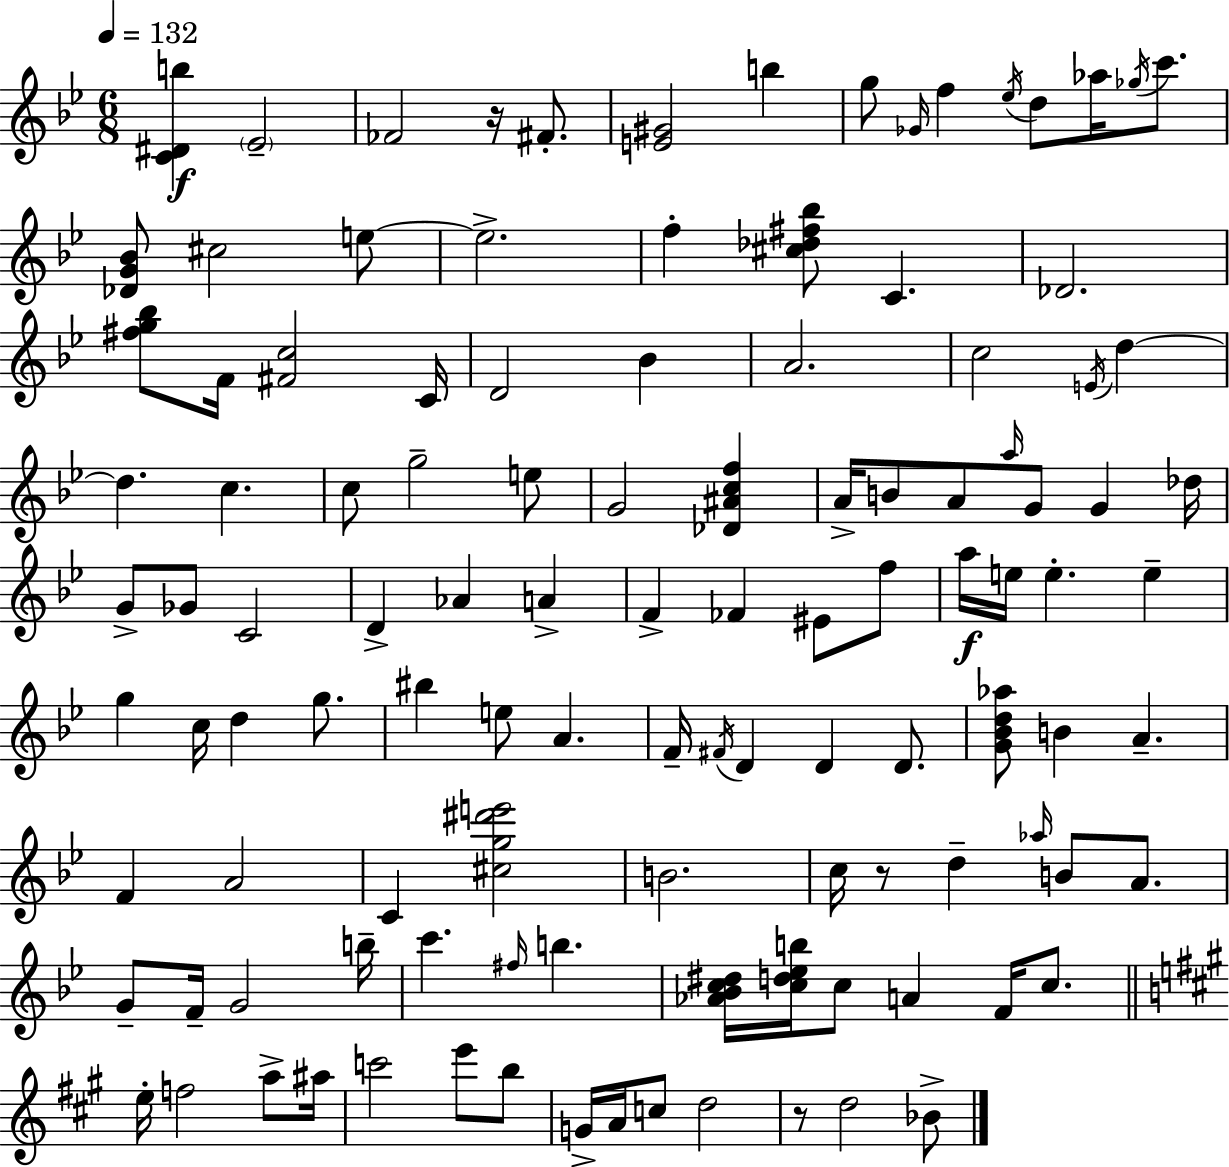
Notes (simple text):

[C4,D#4,B5]/q Eb4/h Fb4/h R/s F#4/e. [E4,G#4]/h B5/q G5/e {Gb4/s} F5/q {Eb5/s} D5/e Ab5/s {Gb5/s} C6/e. [Db4,G4,Bb4]/e C#5/h E5/e E5/h. F5/q [C#5,Db5,F#5,Bb5]/e C4/q. Db4/h. [F#5,G5,Bb5]/e F4/s [F#4,C5]/h C4/s D4/h Bb4/q A4/h. C5/h {E4/s} D5/q D5/q. C5/q. C5/e G5/h E5/e G4/h [Db4,A#4,C5,F5]/q A4/s B4/e A4/e {A5/s} G4/e G4/q Db5/s G4/e Gb4/e C4/h D4/q Ab4/q A4/q F4/q Fb4/q E#4/e F5/e A5/s E5/s E5/q. E5/q G5/q C5/s D5/q G5/e. B#5/q E5/e A4/q. F4/s {F#4/s} D4/q D4/q D4/e. [G4,Bb4,D5,Ab5]/e B4/q A4/q. F4/q A4/h C4/q [C#5,G5,D#6,E6]/h B4/h. C5/s R/e D5/q {Ab5/s} B4/e A4/e. G4/e F4/s G4/h B5/s C6/q. {F#5/s} B5/q. [Ab4,Bb4,C5,D#5]/s [C5,D5,Eb5,B5]/s C5/e A4/q F4/s C5/e. E5/s F5/h A5/e A#5/s C6/h E6/e B5/e G4/s A4/s C5/e D5/h R/e D5/h Bb4/e